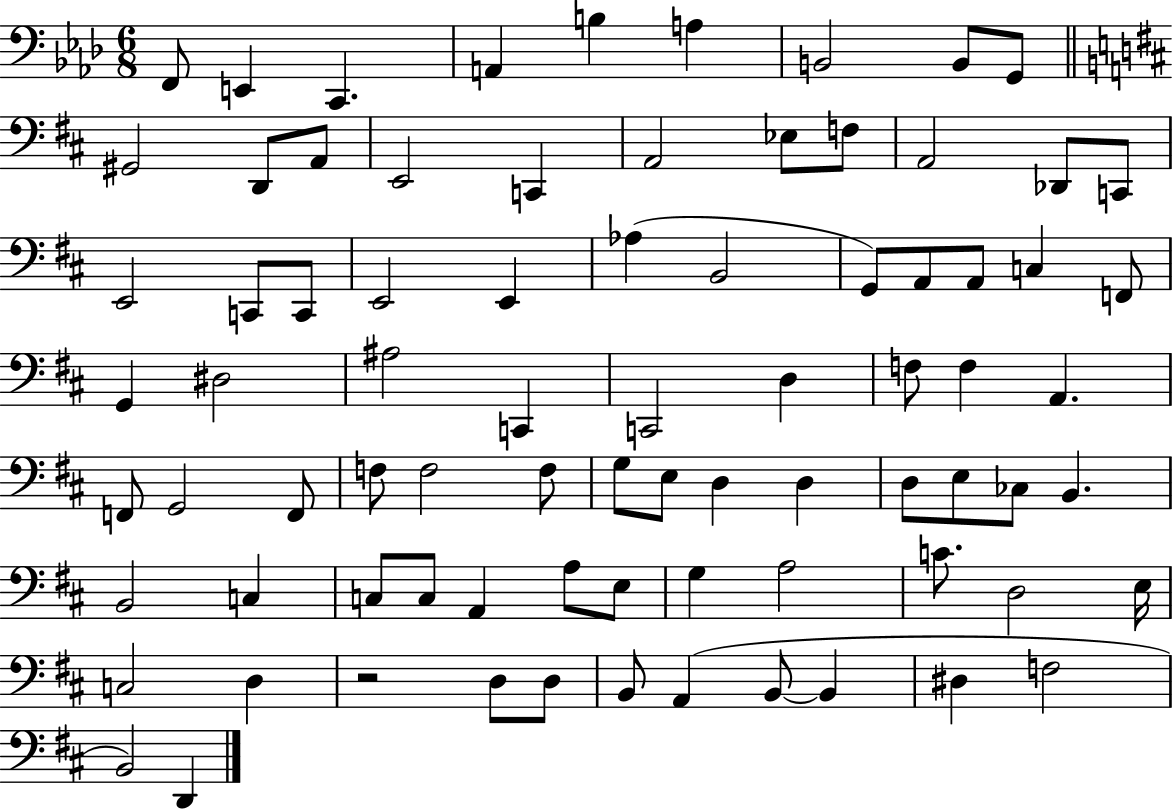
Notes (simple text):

F2/e E2/q C2/q. A2/q B3/q A3/q B2/h B2/e G2/e G#2/h D2/e A2/e E2/h C2/q A2/h Eb3/e F3/e A2/h Db2/e C2/e E2/h C2/e C2/e E2/h E2/q Ab3/q B2/h G2/e A2/e A2/e C3/q F2/e G2/q D#3/h A#3/h C2/q C2/h D3/q F3/e F3/q A2/q. F2/e G2/h F2/e F3/e F3/h F3/e G3/e E3/e D3/q D3/q D3/e E3/e Cb3/e B2/q. B2/h C3/q C3/e C3/e A2/q A3/e E3/e G3/q A3/h C4/e. D3/h E3/s C3/h D3/q R/h D3/e D3/e B2/e A2/q B2/e B2/q D#3/q F3/h B2/h D2/q